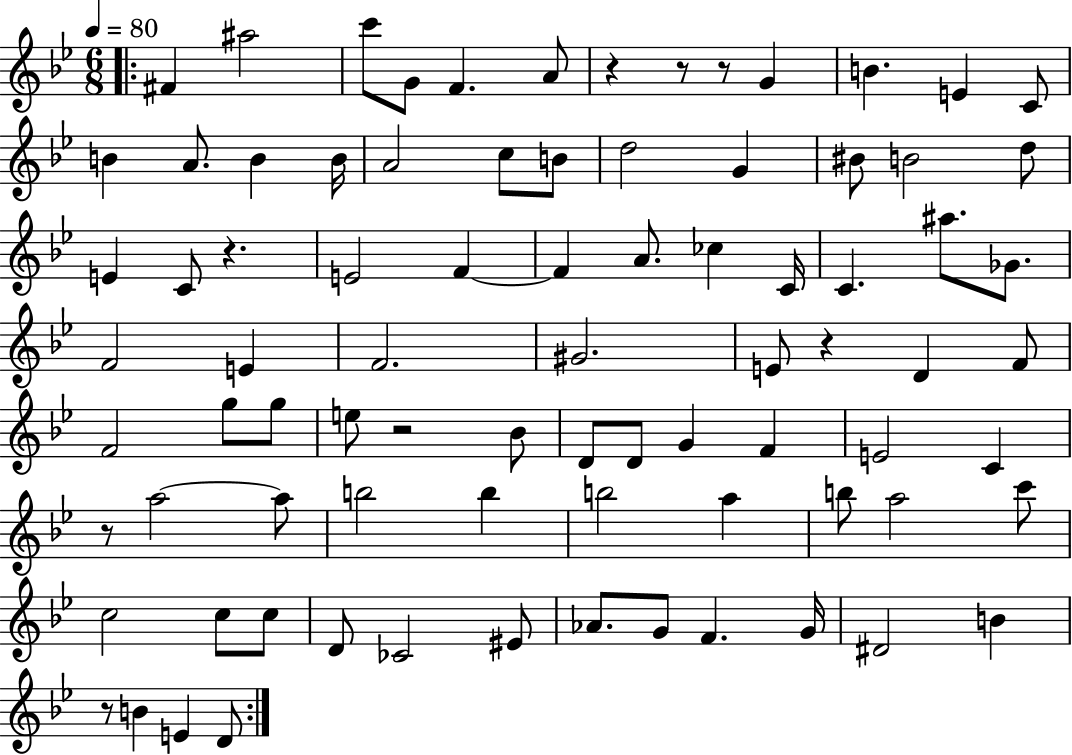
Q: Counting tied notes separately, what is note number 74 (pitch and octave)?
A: E4